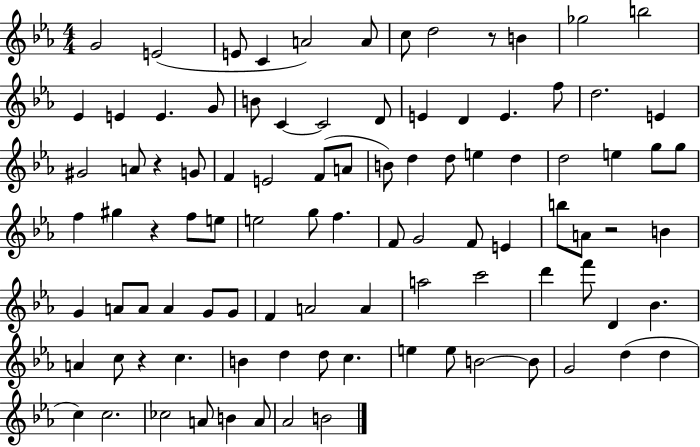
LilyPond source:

{
  \clef treble
  \numericTimeSignature
  \time 4/4
  \key ees \major
  g'2 e'2( | e'8 c'4 a'2) a'8 | c''8 d''2 r8 b'4 | ges''2 b''2 | \break ees'4 e'4 e'4. g'8 | b'8 c'4~ c'2 d'8 | e'4 d'4 e'4. f''8 | d''2. e'4 | \break gis'2 a'8 r4 g'8 | f'4 e'2 f'8( a'8 | b'8) d''4 d''8 e''4 d''4 | d''2 e''4 g''8 g''8 | \break f''4 gis''4 r4 f''8 e''8 | e''2 g''8 f''4. | f'8 g'2 f'8 e'4 | b''8 a'8 r2 b'4 | \break g'4 a'8 a'8 a'4 g'8 g'8 | f'4 a'2 a'4 | a''2 c'''2 | d'''4 f'''8 d'4 bes'4. | \break a'4 c''8 r4 c''4. | b'4 d''4 d''8 c''4. | e''4 e''8 b'2~ b'8 | g'2 d''4( d''4 | \break c''4) c''2. | ces''2 a'8 b'4 a'8 | aes'2 b'2 | \bar "|."
}